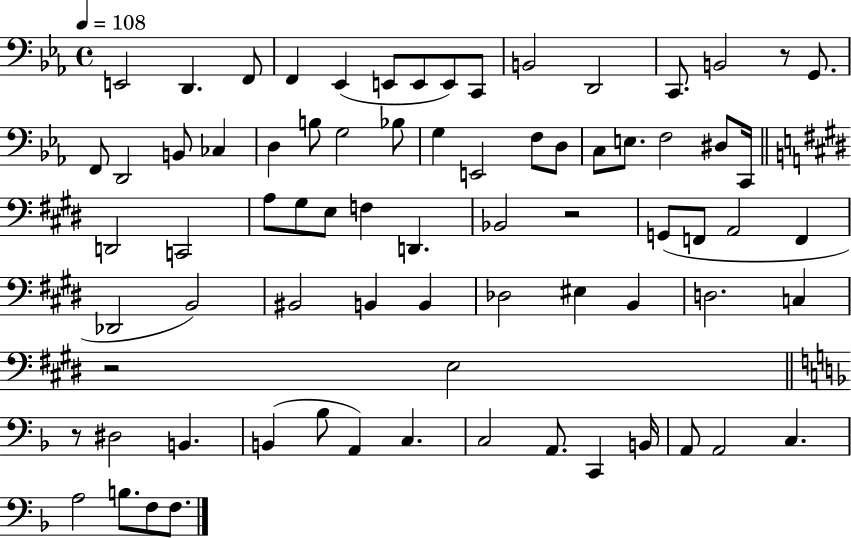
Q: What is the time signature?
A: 4/4